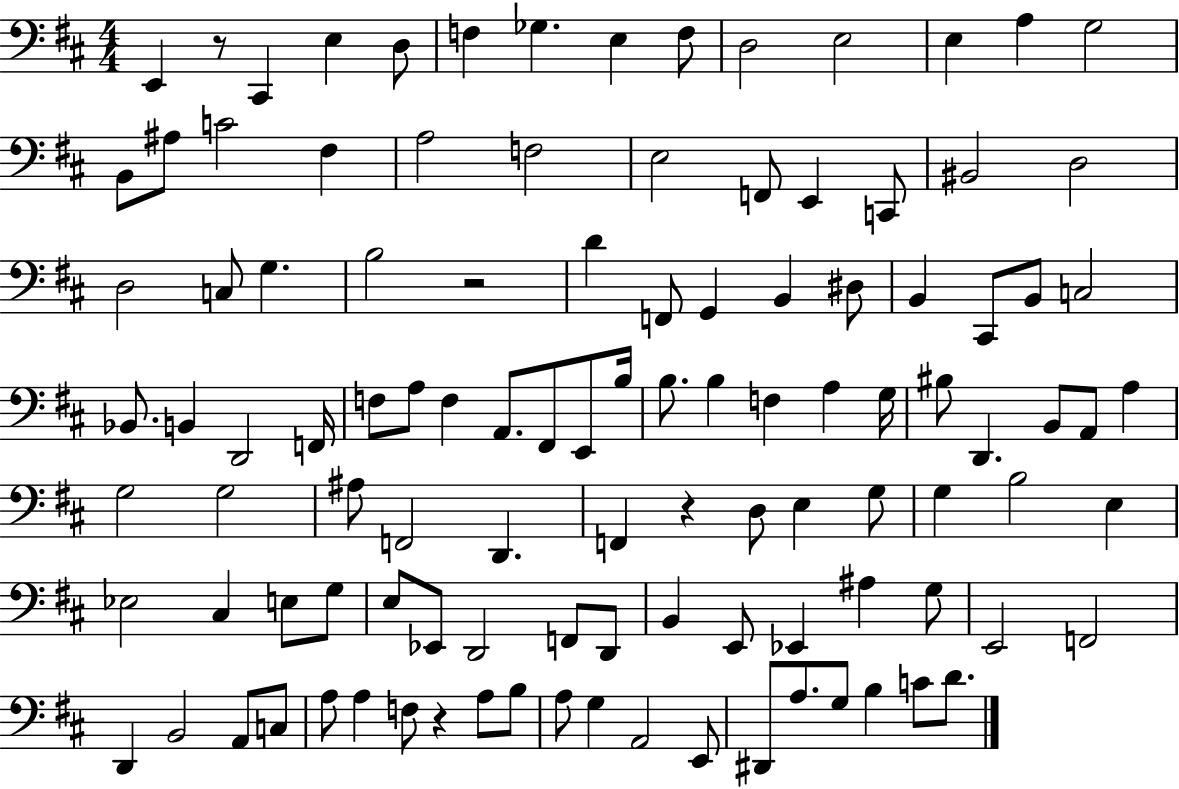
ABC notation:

X:1
T:
M:4/4
L:1/8
K:D clef=bass
E,,2 z C,,2 E,2 D, | =F,2 _G,3 E,2 =F, | D,4 E,4 | E,2 A,2 G,4 |
B,, ^A, =C4 F,2 | A,4 =F,4 | E,4 =F,, E,,2 =C,, | ^B,,4 D,4 |
D,4 =C, G,3 | B,4 z4 | D2 =F,, G,,2 B,,2 ^D, | B,,2 C,, B,, =C,4 |
_B,,3/2 =B,,2 D,,4 =F,,/2 | =F, A, =F,2 A,,3/2 ^F,, E,, B,/2 | B,3/2 B,2 =F,2 A,2 G,/2 | ^B, D,,3 =B,, A,, A,2 |
G,4 G,4 | ^A, =F,,4 D,,3 | =F,,2 z2 D, E,2 G, | G,2 B,4 E,2 |
_E,4 C,2 =E, G, | E, _E,, D,,4 =F,, D,, | B,,2 E,, _E,,2 ^A,2 G, | E,,4 =F,,4 |
D,,2 B,,4 A,, =C, | A, A,2 =F, z2 A, B, | A, G,2 A,,4 E,, | ^D,, A,3/2 G, B,2 =C =D3/2 |]